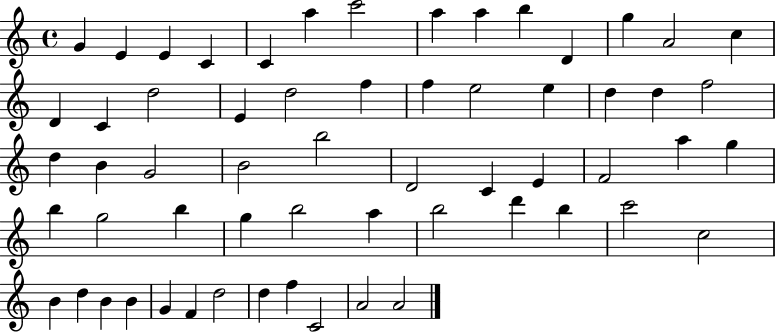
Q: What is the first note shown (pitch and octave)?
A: G4